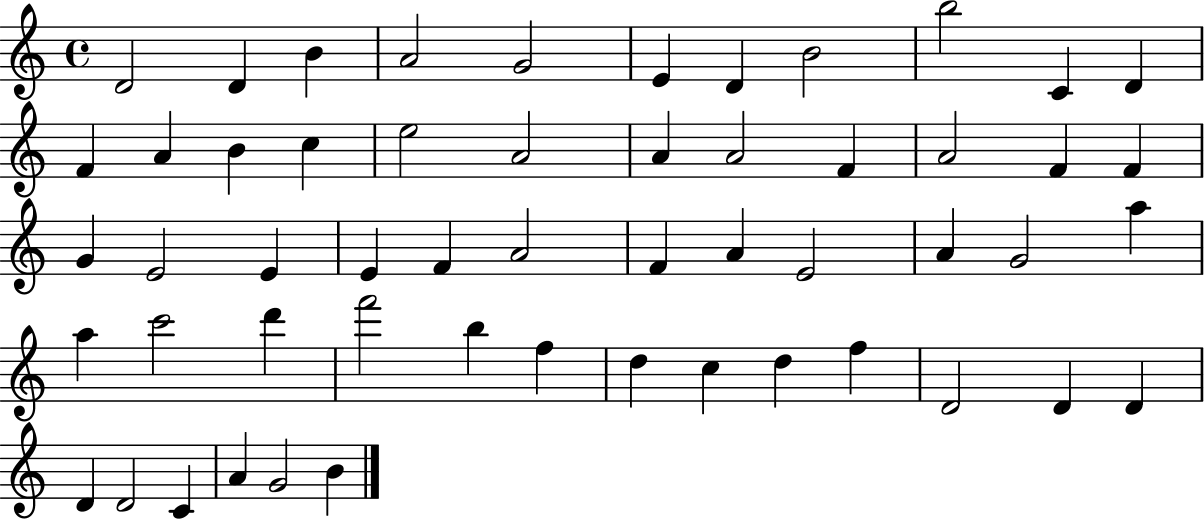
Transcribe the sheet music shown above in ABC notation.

X:1
T:
M:C
L:1/8
K:C
D4 D2 B2 | A4 G4 | E2 D2 B4 | b4 C2 D2 |
F2 A2 B2 c2 | e4 A4 | A2 A4 F2 | A4 F2 F2 |
G2 E4 E2 | E2 F2 A4 | F2 A2 E4 | A2 G4 a2 |
a2 c'4 d'2 | f'4 b2 f2 | d2 c2 d2 f2 | D4 D2 D2 |
D2 D4 C2 | A2 G4 B2 |]